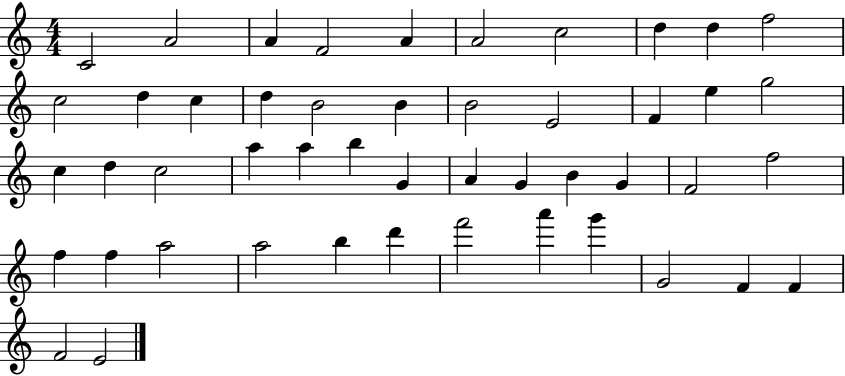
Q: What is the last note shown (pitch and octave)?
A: E4